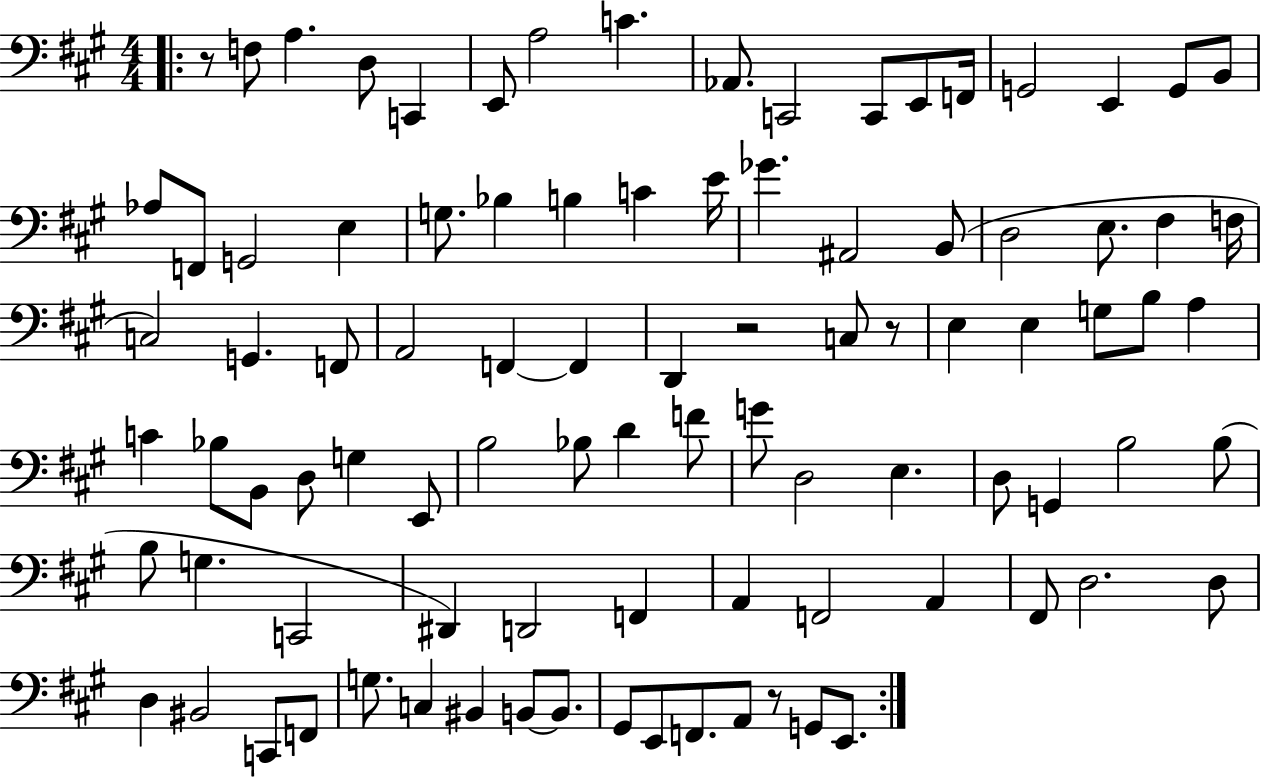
R/e F3/e A3/q. D3/e C2/q E2/e A3/h C4/q. Ab2/e. C2/h C2/e E2/e F2/s G2/h E2/q G2/e B2/e Ab3/e F2/e G2/h E3/q G3/e. Bb3/q B3/q C4/q E4/s Gb4/q. A#2/h B2/e D3/h E3/e. F#3/q F3/s C3/h G2/q. F2/e A2/h F2/q F2/q D2/q R/h C3/e R/e E3/q E3/q G3/e B3/e A3/q C4/q Bb3/e B2/e D3/e G3/q E2/e B3/h Bb3/e D4/q F4/e G4/e D3/h E3/q. D3/e G2/q B3/h B3/e B3/e G3/q. C2/h D#2/q D2/h F2/q A2/q F2/h A2/q F#2/e D3/h. D3/e D3/q B#2/h C2/e F2/e G3/e. C3/q B#2/q B2/e B2/e. G#2/e E2/e F2/e. A2/e R/e G2/e E2/e.